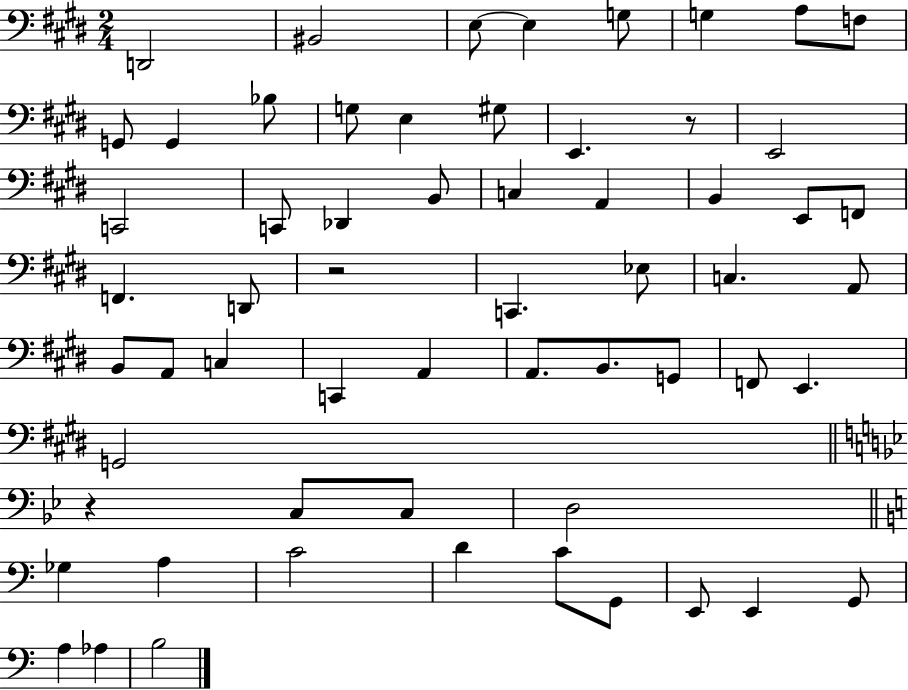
X:1
T:
M:2/4
L:1/8
K:E clef=bass
=D,,4 | ^B,,4 | E,- E,2 =G, | =G,2 A, =F, |
=G,, =G,,2 _B, | =G, E,2 ^G, | E,,3 z | E,,4 |
=C,,4 | =C,, _D,,2 B,, | =C,2 A,,2 | B,,2 E,, =F,, |
=F,,3 =D,, | z4 | =C,,3 _E, | =C,3 A,, |
B,, A,, =C,2 | =C,,2 A,,2 | A,,3/2 B,,3/2 =G,, | =F,, E,,3 |
=G,,4 ||
K:Bb clef=bass
z2 C, C, | D,4 ||
K:Am clef=bass
_G,2 A,2 | C4 | D2 C G,, | E,, E,,2 G,, |
A,2 _A,2 | B,4 |]